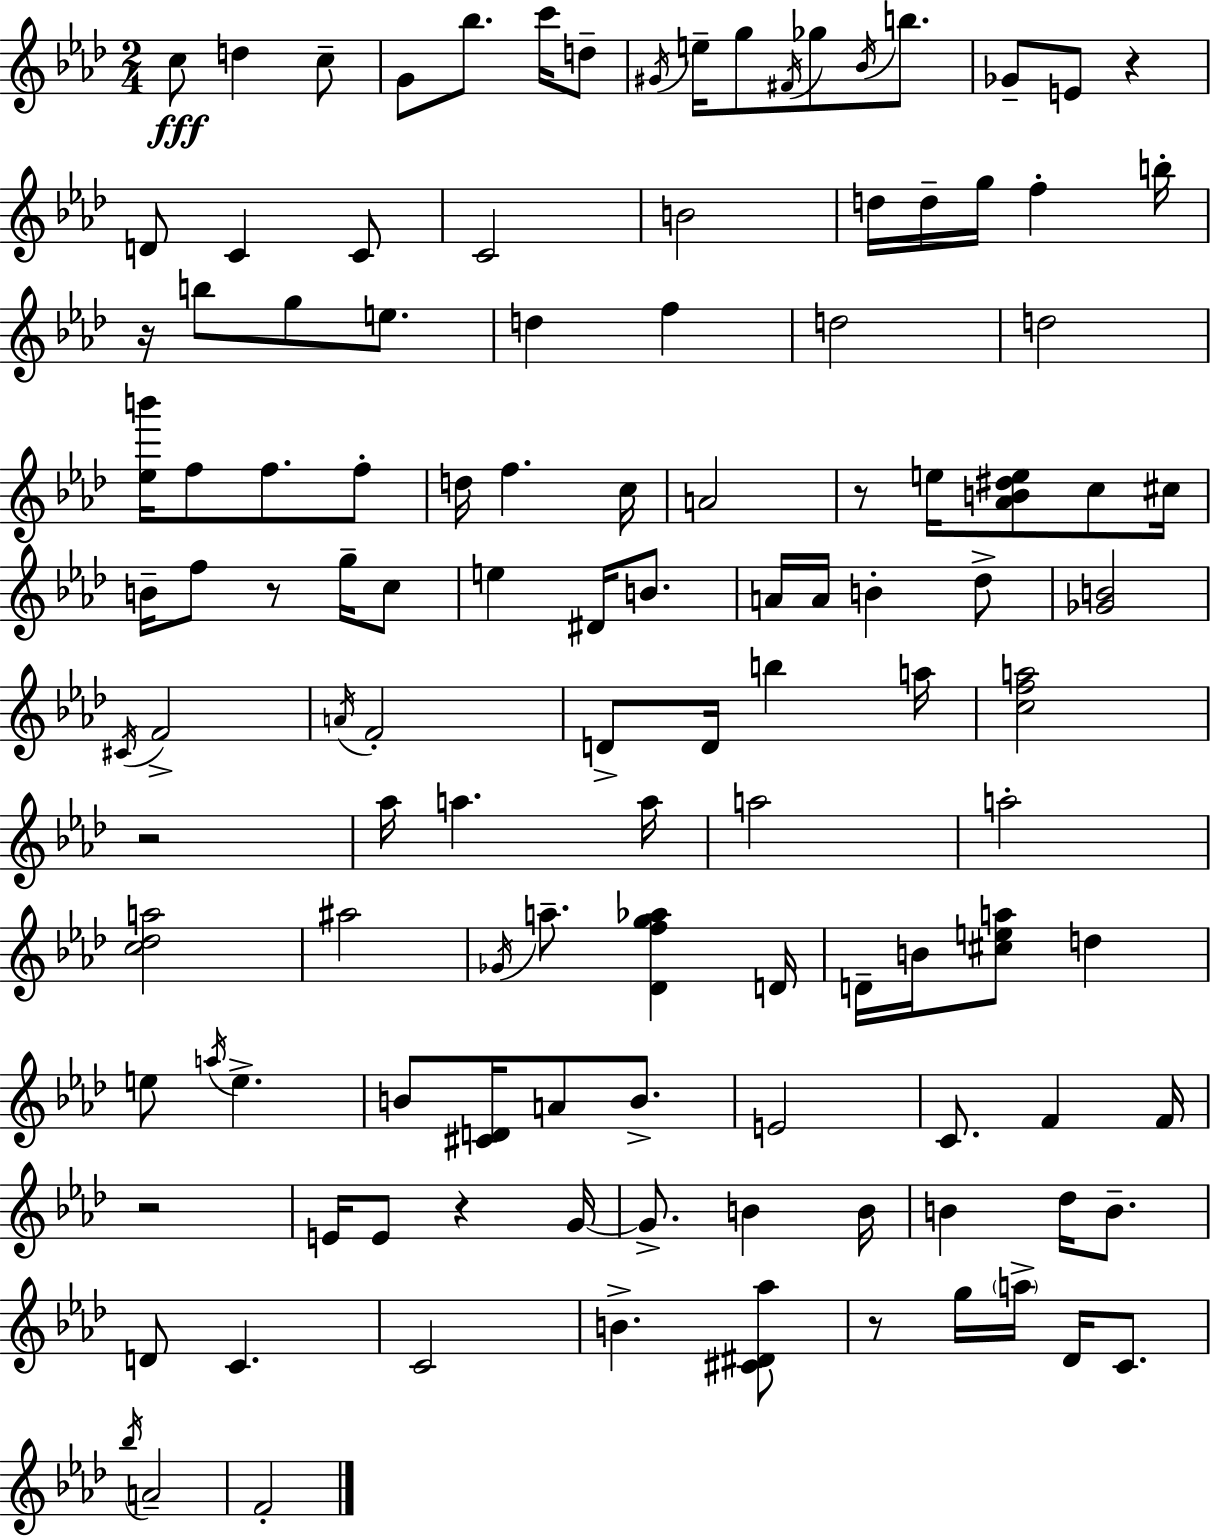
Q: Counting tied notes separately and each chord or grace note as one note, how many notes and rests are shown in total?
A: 121